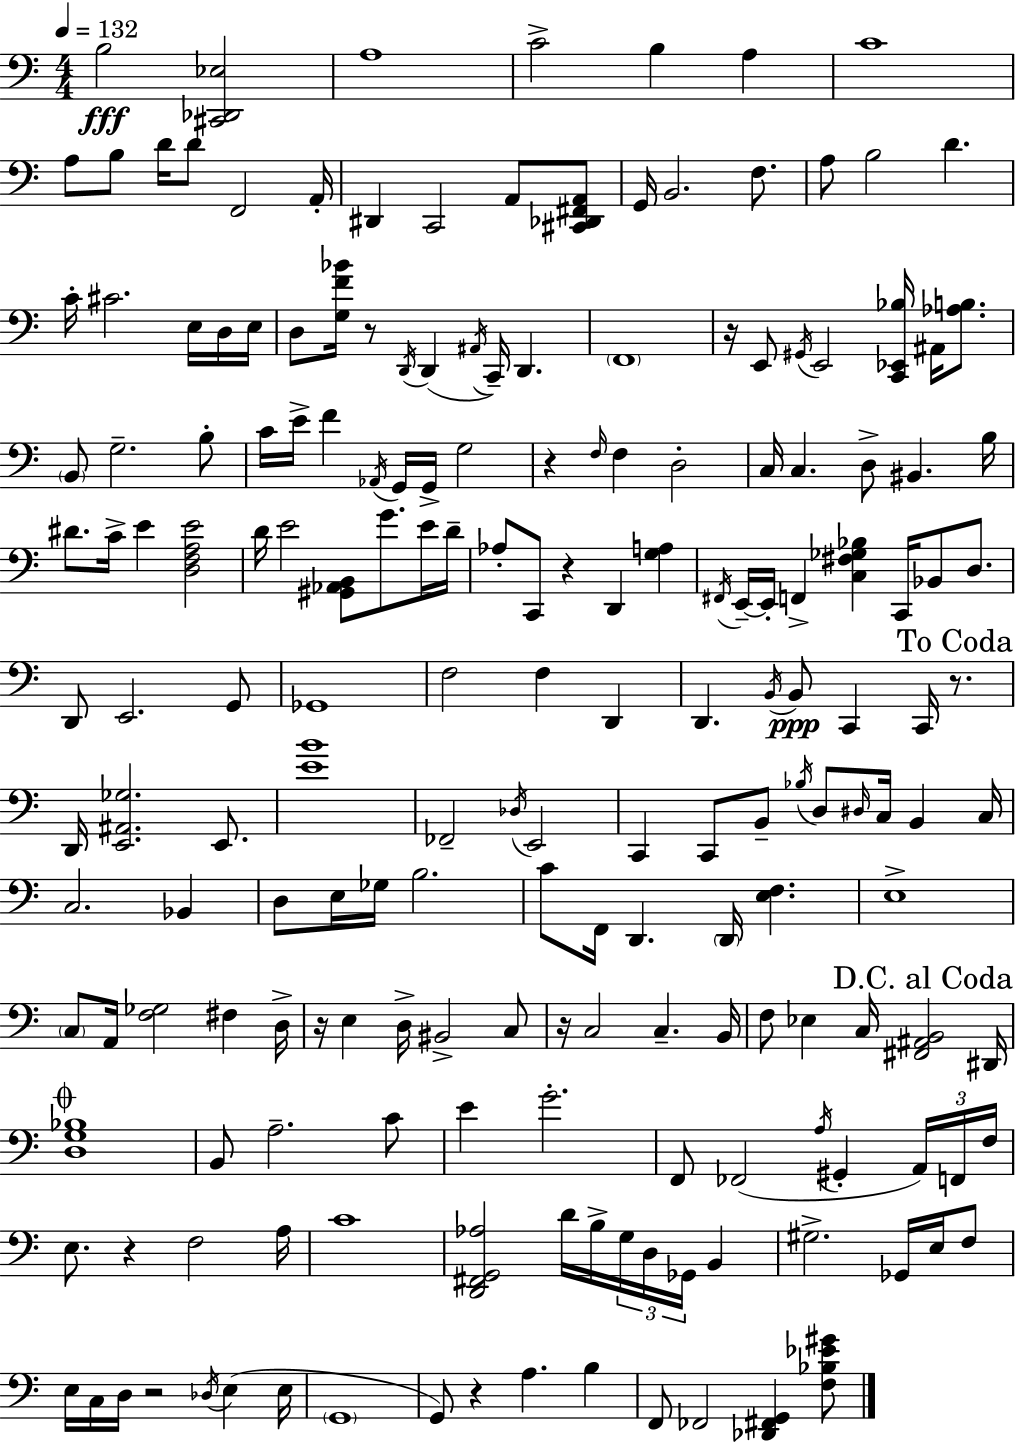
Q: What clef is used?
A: bass